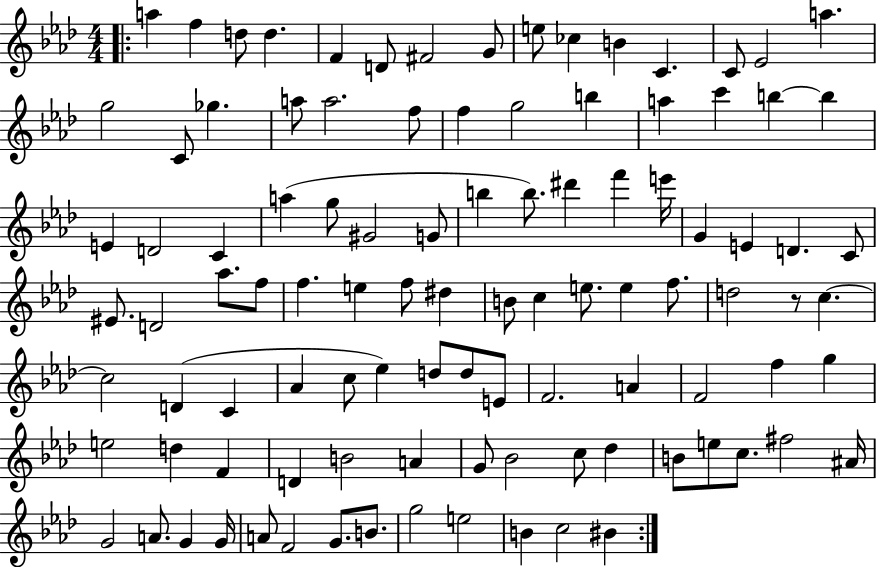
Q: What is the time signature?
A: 4/4